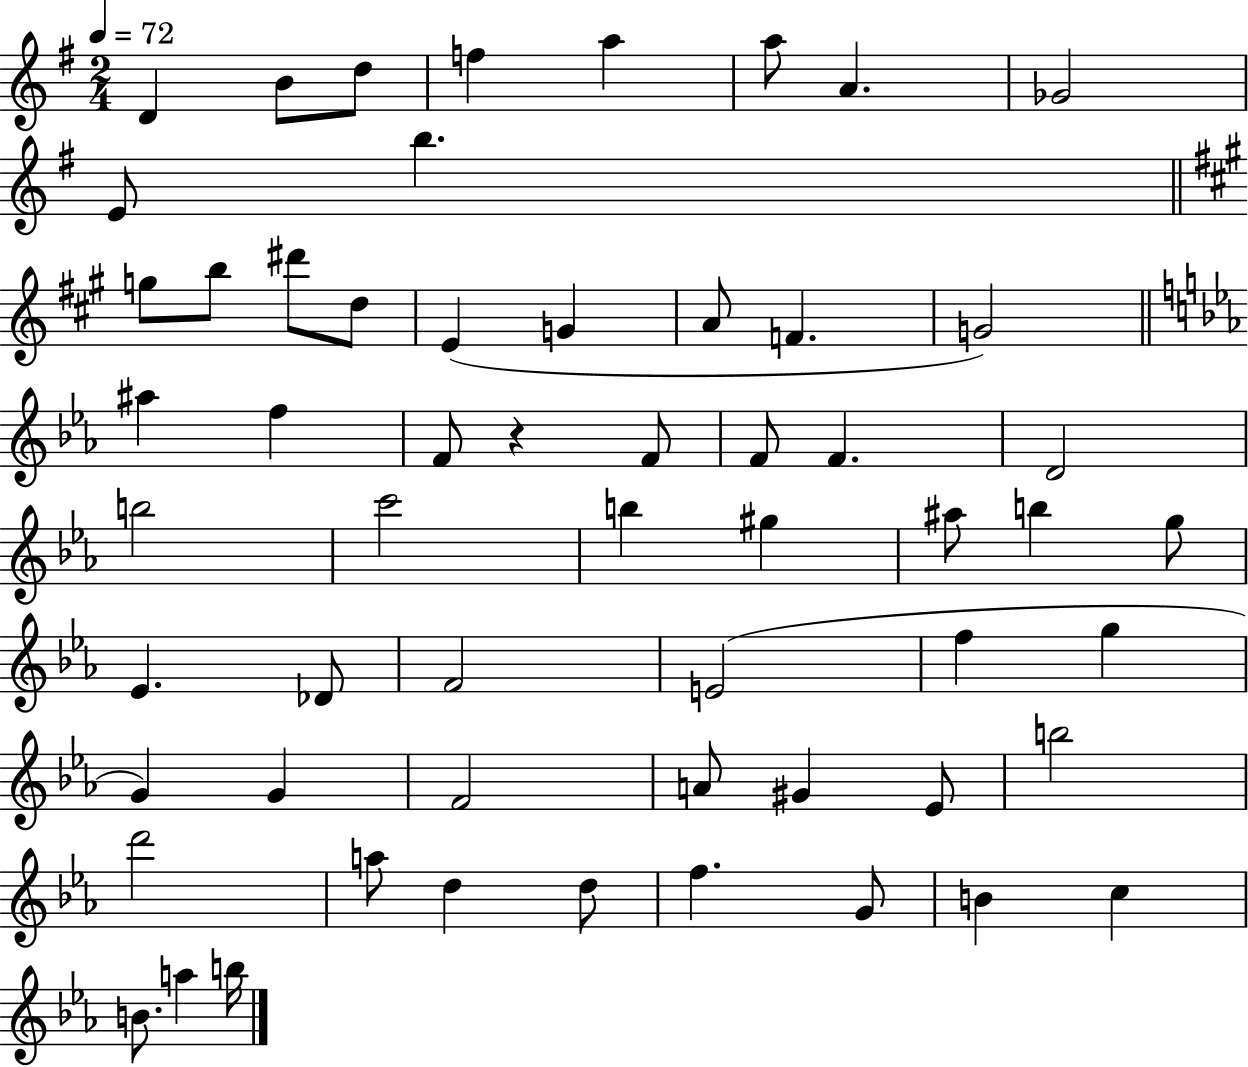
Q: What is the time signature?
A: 2/4